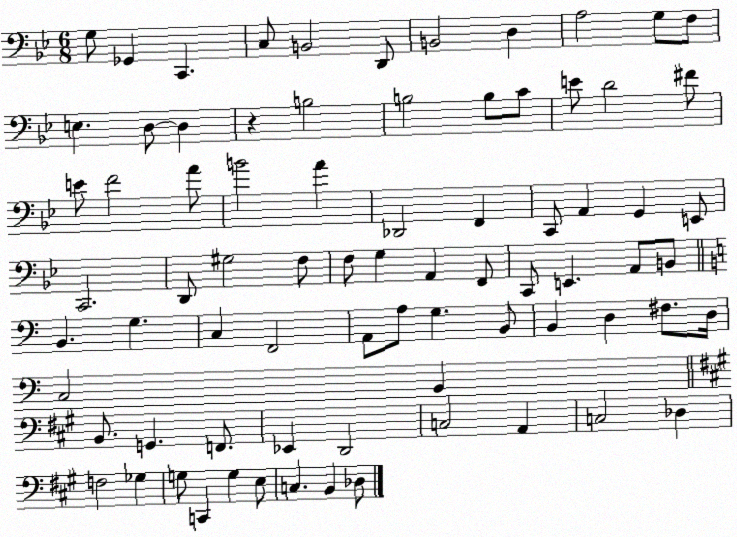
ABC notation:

X:1
T:
M:6/8
L:1/8
K:Bb clef=bass
G, _G,,2 C,,3 | C, =B,,4 D,, | =B,,4 D,2 | A,4 G, F, |
=E,3 D,- D,2 | z2 =B,4 | =B,4 =B, C | =E D4 ^F |
=E F4 A | =B4 A2 | _D,,4 F,,2 | C,, A,,2 G,,2 =E,, |
C,,6 | D,, ^G,4 F, | F, G,2 A,,2 F,, | C,, =E,,3 A,, =B,, ||
K:Am clef=bass
B,,3 G,3 | C,2 F,,4 | A,, A, G,3 B,, | B,,2 D,2 ^F,3/2 D,/2 |
C,4 B,,2 ||
K:A clef=bass
B,,3/2 =G,,3 =F,,3/2 | _E,,2 D,,4 | =C,4 A,,2 | =C,4 _D,2 |
=F,4 _G,2 | =G, =C,,2 =G,2 E, | =C,3 B,,2 _D, |]